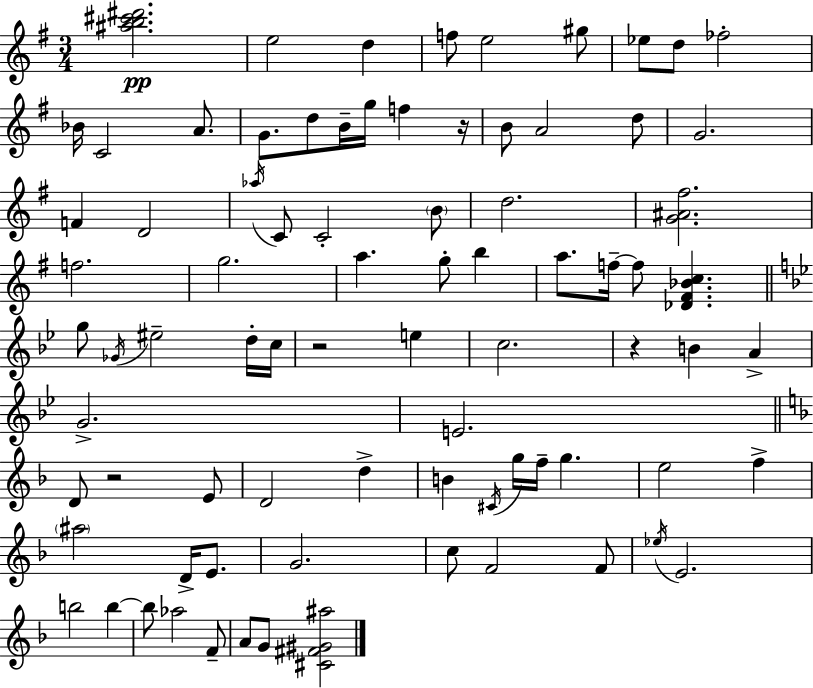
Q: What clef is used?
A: treble